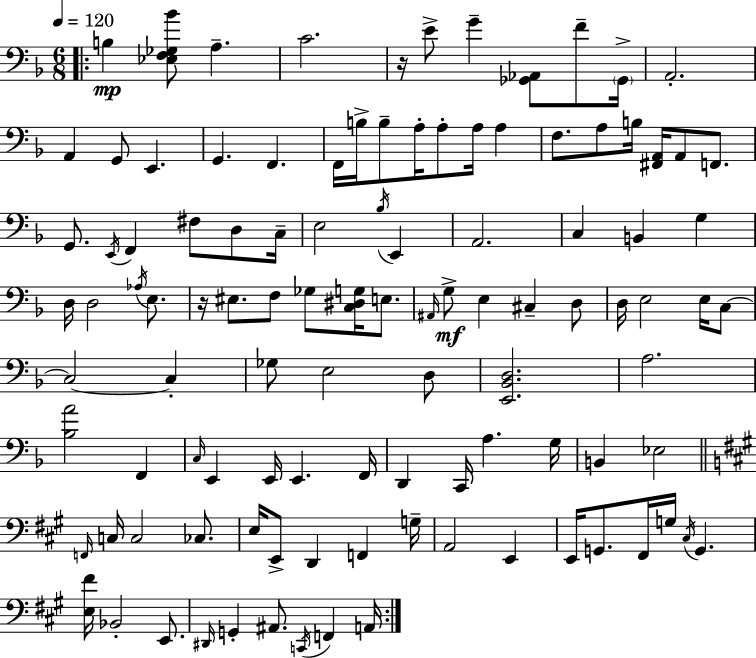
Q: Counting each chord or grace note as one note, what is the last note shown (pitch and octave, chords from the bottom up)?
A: A2